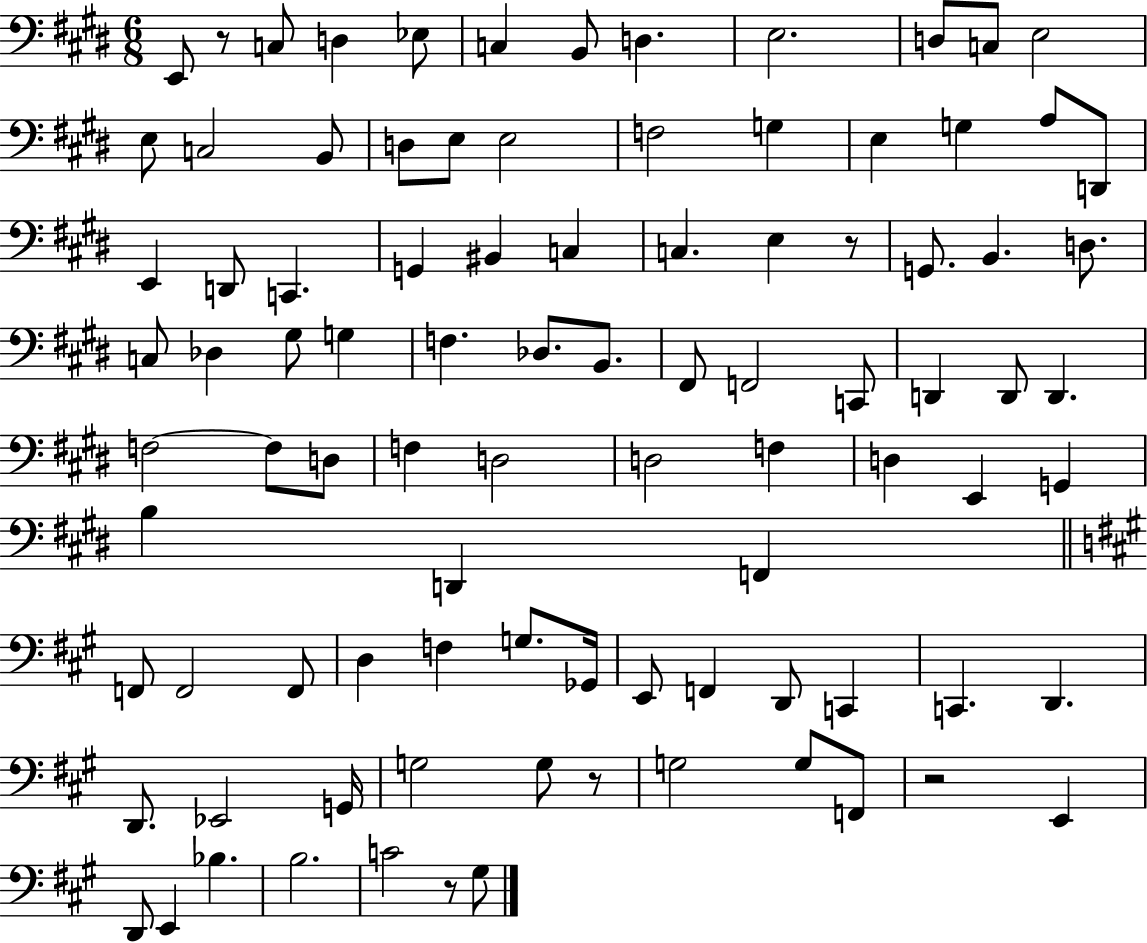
X:1
T:
M:6/8
L:1/8
K:E clef=bass
E,, z =C, =D,2 _E, | =C,2 B,, =D,3 | E,6 | =D, =C, E,4 |
E, =C,4 B,, | =D, E, E,4 | =F,4 =G,2 | E,2 =G,2 A, =D,, |
E,,2 =D,, =C,,3 | =G,,2 ^B,,2 =C,2 | =C,3 E,2 z | =G,,3/2 B,,3 =D,3/2 |
=C, _D,2 G, =G,2 | =F,3 _D,3/2 B,,3/2 | F,, =F,,4 =C,, | =D,,2 =D,, =D,,3 |
=F,4- =F, =D, | =F,2 =D,4 | =D,4 =F,2 | =D,2 E,,2 =G,,2 |
B,2 =D,,2 =F,,2 ||
K:A clef=bass
=F,, =F,,4 =F,, | D,2 =F,2 =G,3/2 _G,,/2 | E,, =F,,2 D,, =C,,2 | =C,,3 D,,3 |
D,,3/2 _E,,4 =G,,/2 | =G,4 =G, z | =G,4 =G, =F,, | z4 E,,2 |
D,, E,,2 _B,3 | B,6 | =C4 z G, |]